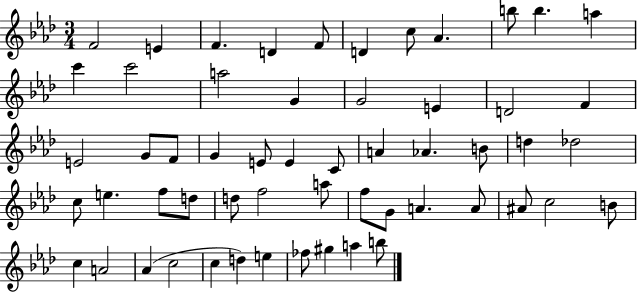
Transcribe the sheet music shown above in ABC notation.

X:1
T:
M:3/4
L:1/8
K:Ab
F4 =E2 | F3 =D2 F | =D2 c A3 | =b =b3 =a2 |
c'2 c'4 | =a4 G2 | G4 =E2 | =D4 F2 |
=E4 G F | G2 =E =E2 C | =A2 _A3 =B | =d2 _d4 |
c =e3 f =d | =d f4 =a | f G =A3 =A | ^A c4 =B |
c2 =A4 | (A2 c4 | c2 =d2) =e2 | _f ^g2 =a2 =b |]